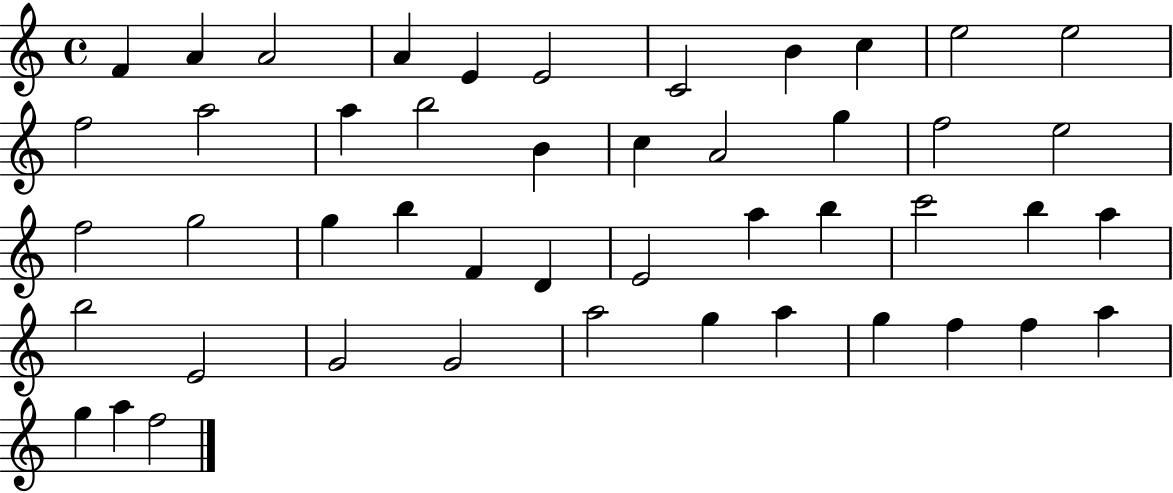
X:1
T:
M:C
L:1/8
K:C
F2 A2 A4 | A2 E2 E4 | C4 B2 c2 | e4 e4 |
f4 a4 | a2 b4 B2 | c2 A4 g2 | f4 e4 |
f4 g4 | g2 b2 F2 D2 | E4 a2 b2 | c'4 b2 a2 |
b4 E4 | G4 G4 | a4 g2 a2 | g2 f2 f2 a2 |
g2 a2 f4 |]